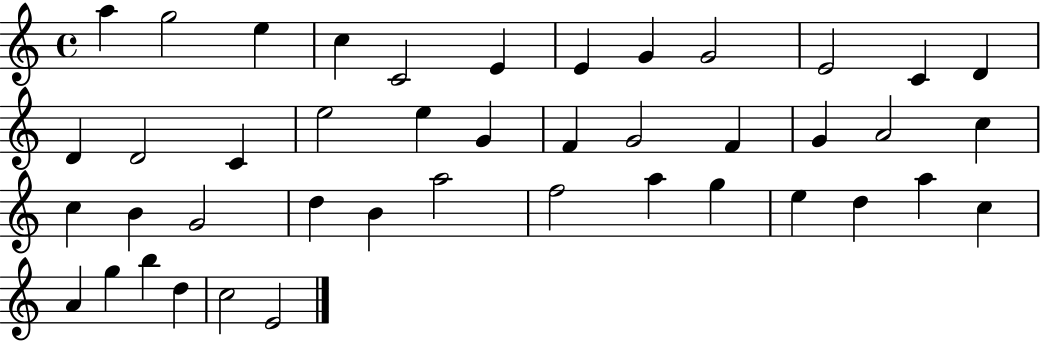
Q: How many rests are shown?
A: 0